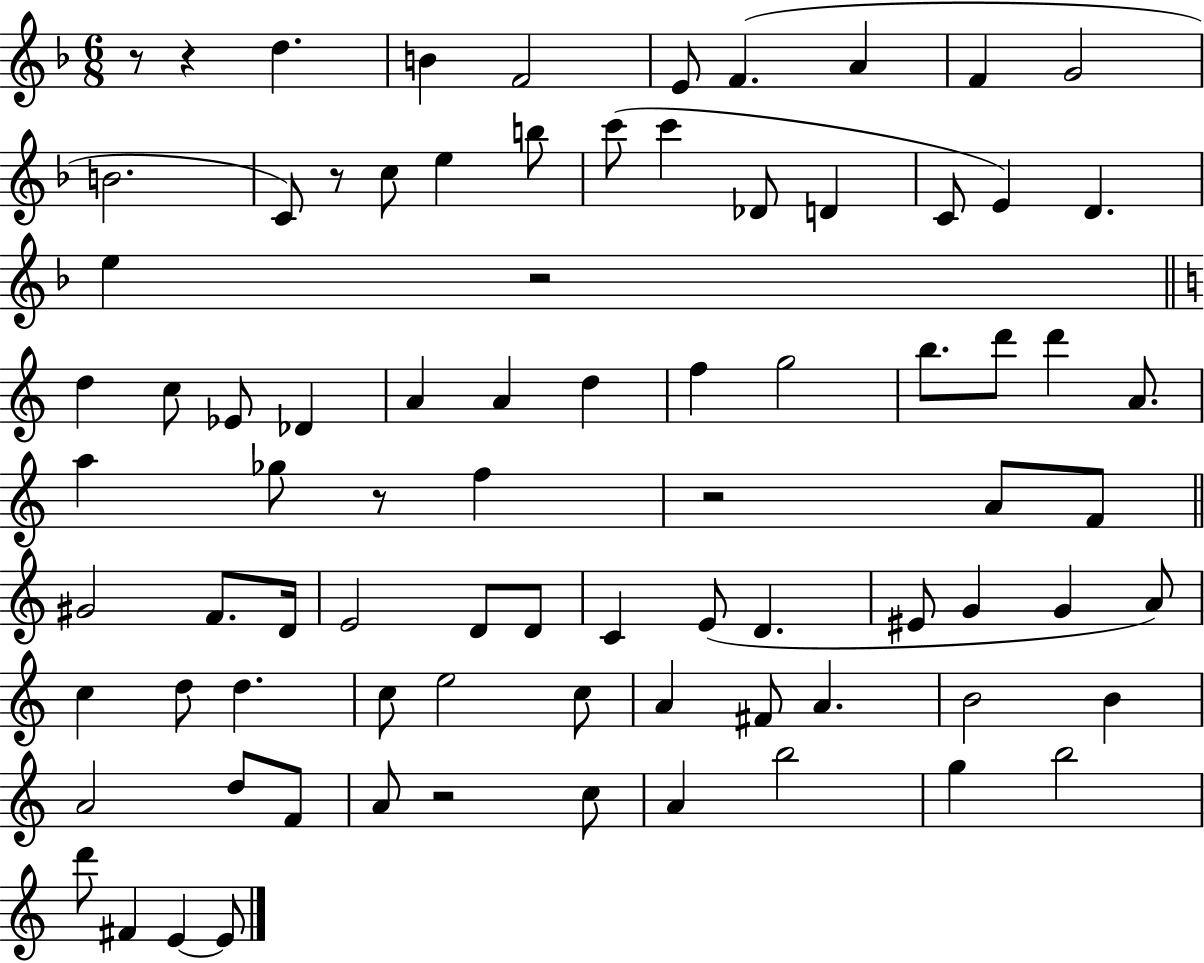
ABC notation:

X:1
T:
M:6/8
L:1/8
K:F
z z2 d3 | =B2 F4 | E (F3 A2 | F2 G4 |
=B6 | C) z c e2 =b | (c' c'2 _D =D2 | C E2) D3 |
e2 z4 ||
K:C
d2 c _E _D2 | A2 A2 d2 | f2 g4 | b3/2 d' d'2 A3/2 |
a2 _g z f2 | z4 A F ||
K:C
^G4 F3/2 D/2 | E4 D D | C2 (E D3 | ^E G2 G2 A) |
c2 d d3 | c e4 c | A2 ^F A3 | B4 B2 |
A4 d F | A z4 c | A2 b4 | g2 b4 |
d' ^F2 E2- E |]